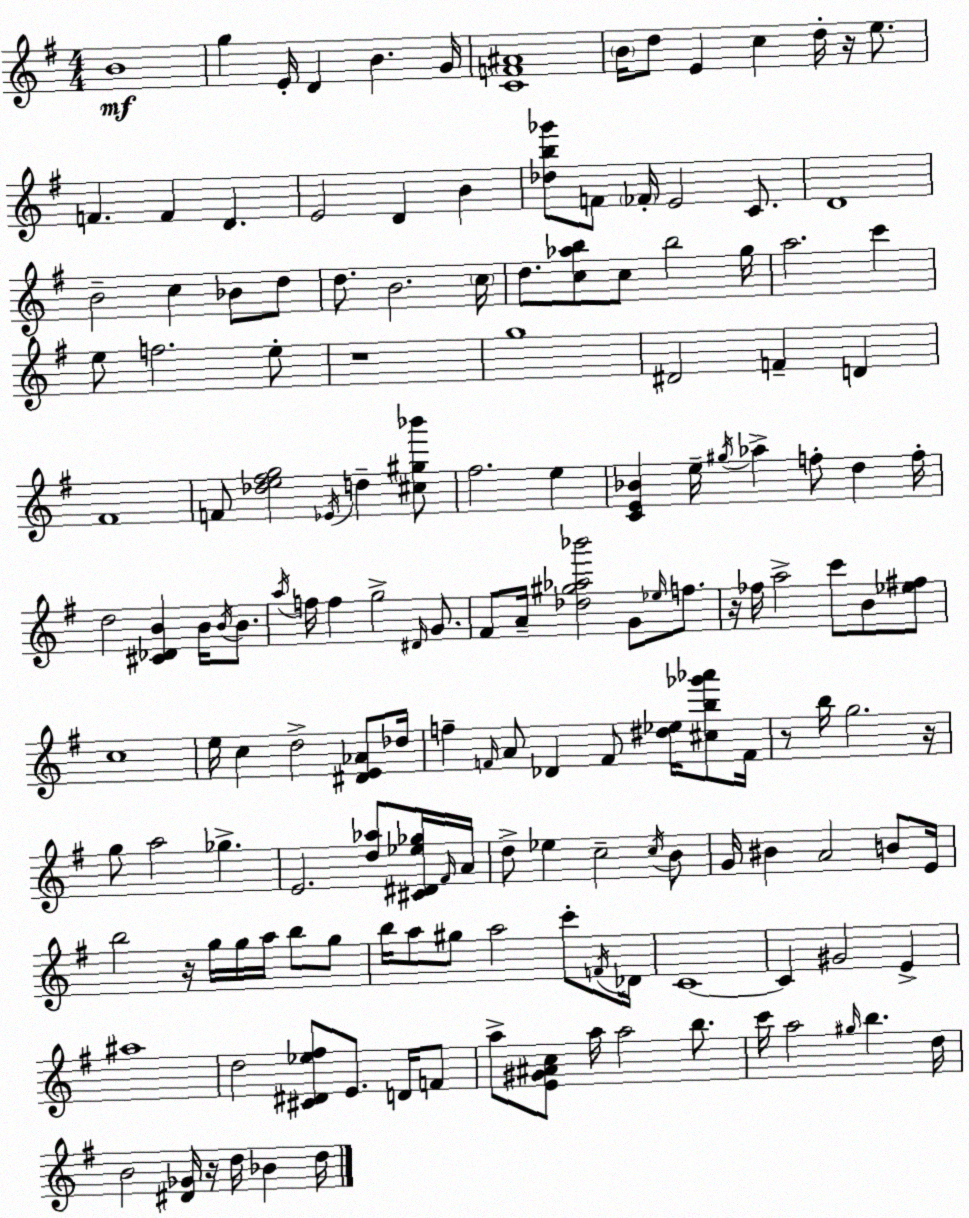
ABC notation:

X:1
T:
M:4/4
L:1/8
K:Em
!mf!B8 | g2 .E/2 D2 B3 G/2 | [C=F^A]8 | B/2 d E2 c2 .d/2 z/2 e3/2 |
=F3 =F2 D3 | E4 D2 B2 | [_db_g'] =F ._F/2 E4 C3/2 | D8 |
!tenuto!B4 c2 _B d | d3/2 B6 c/2 | d3/2 [c_ab] c b4 g/2 | a6 c'2 |
e =f6 .e | z8 | g8 | ^D4 !tenuto!=F2 =D2 |
F8 | =F [_de^fg]4 {/_E/2} !tenuto!=d2 [^c^g_b'] | f6 e2 | [CE_B]2 !tenuto!e/2 {/^g/2} !accent!_a2 .=f d2 .=f/2 |
d4 [^C_DB]2 B/2 {/B/2} B3/2 | {/a/2} =f/2 =f2 !accent!g4 {^D/2} G3/2 | F !tenuto!A/2 [_d^g_a_b']4 =G {_e/2} =f3/2 | z/2 _f/2 !accent!a4 c' B [_e^f] |
c8 | e/2 c2 !accent!d4 [^DE_A] _d/2 | !tenuto!=f2 {=F/2} A _D2 =F [^d_e]/2 [^cb_g'_a'] =F/2 | z b/2 g6 z/2 |
g a4 !accent!_g3 | E6 [d_a] [^C^D_e_g]/2 {F/2} =A/2 | !accent!d _e2 !tenuto!c4 {/c/2} B | G/2 ^B2 A4 =B E/2 |
b4 z/2 g/2 g/2 a/2 b g | b/2 a ^g a4 .c' {/=F/2} _D/2 | C8- | C2 ^G4 !accent!E2 |
^a8 | d4 [^C^D_ef] =E3/2 =D/2 =F | !accent!a [E^G^Ac] =a/2 =a4 b3/2 | c'/2 a4 {^g/2} b3 d/2 |
B4 [^D_G]/2 z/2 =d/2 _B2 =d/2 |]